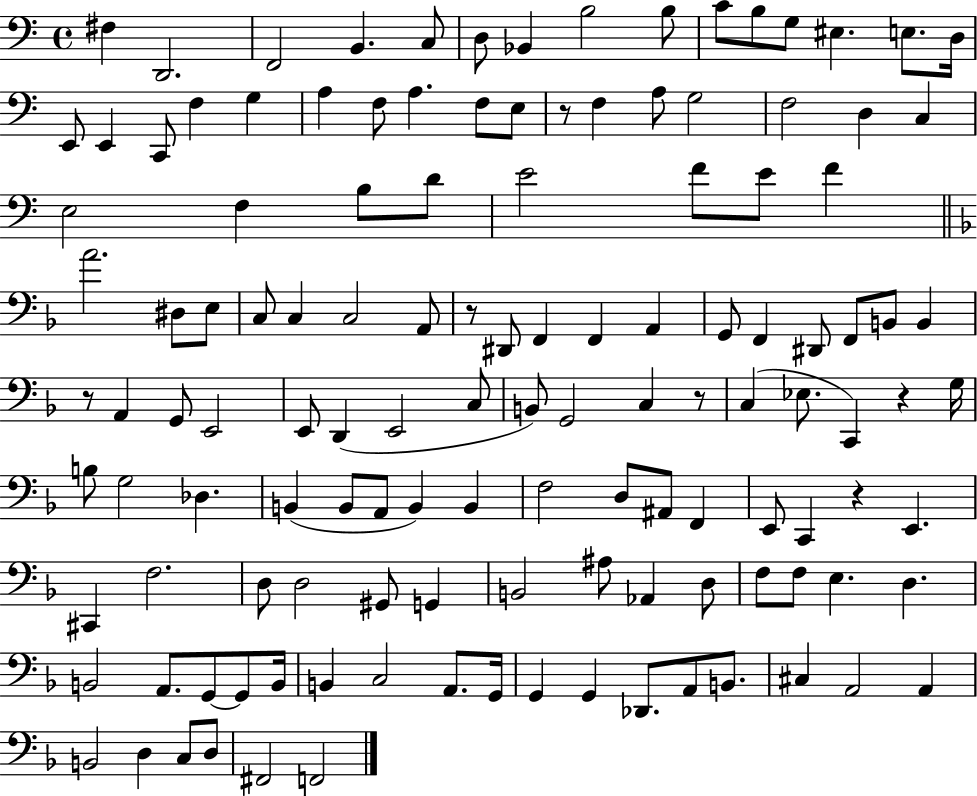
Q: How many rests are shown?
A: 6